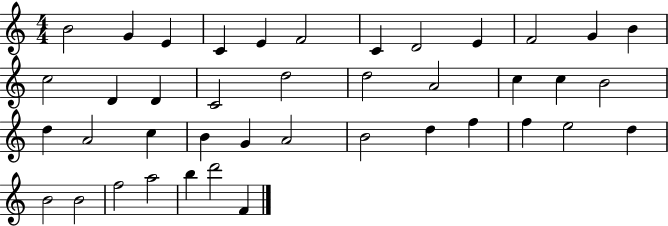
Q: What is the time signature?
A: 4/4